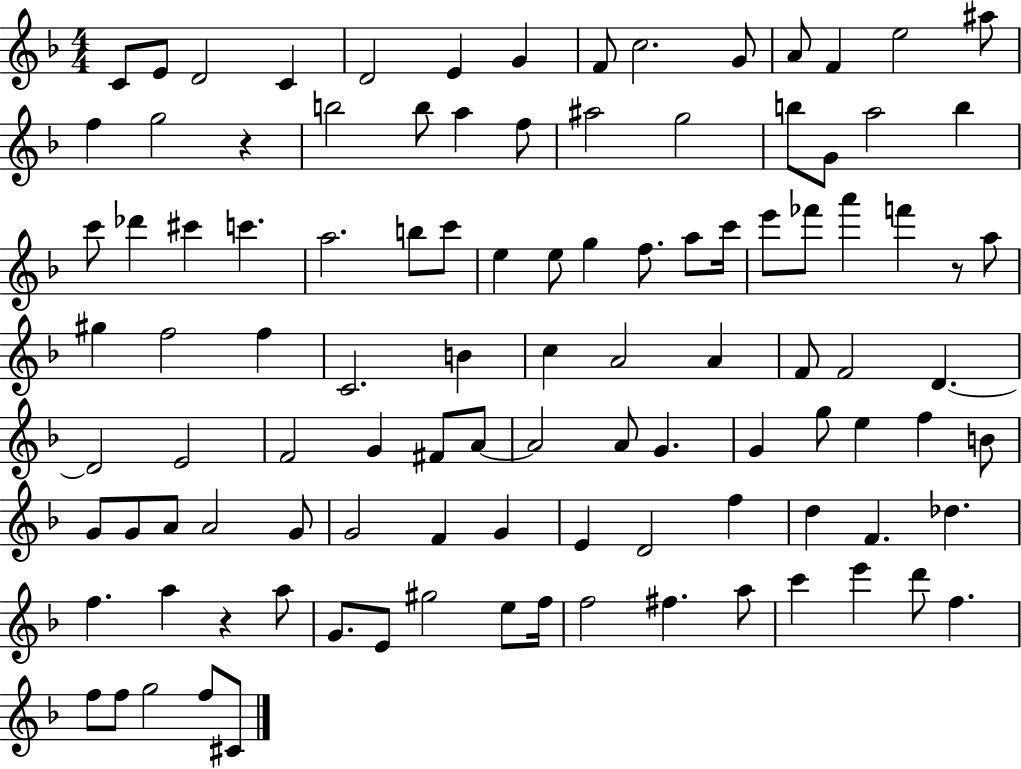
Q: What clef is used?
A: treble